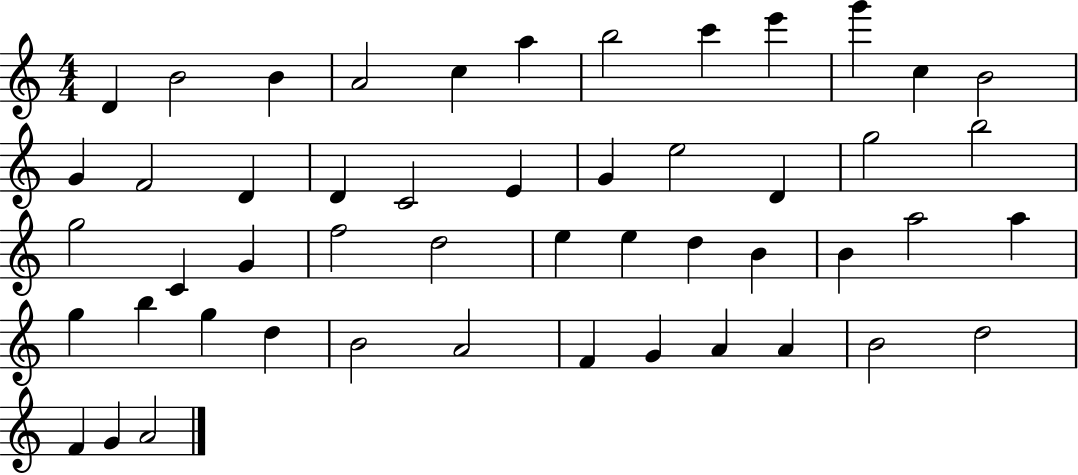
D4/q B4/h B4/q A4/h C5/q A5/q B5/h C6/q E6/q G6/q C5/q B4/h G4/q F4/h D4/q D4/q C4/h E4/q G4/q E5/h D4/q G5/h B5/h G5/h C4/q G4/q F5/h D5/h E5/q E5/q D5/q B4/q B4/q A5/h A5/q G5/q B5/q G5/q D5/q B4/h A4/h F4/q G4/q A4/q A4/q B4/h D5/h F4/q G4/q A4/h